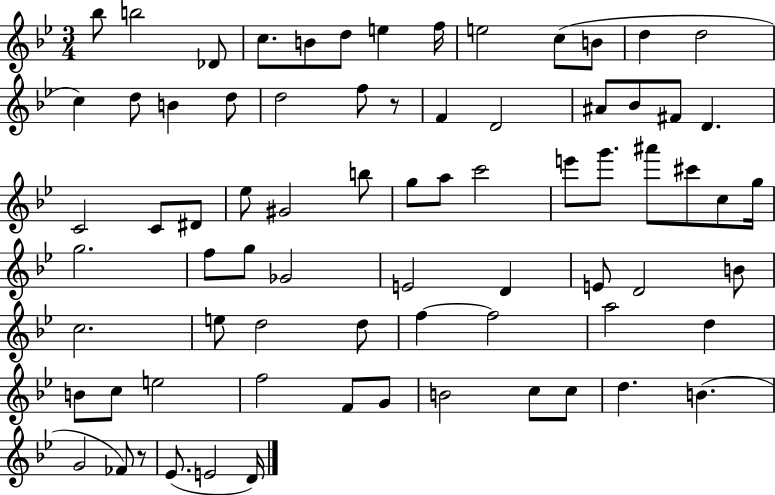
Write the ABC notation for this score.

X:1
T:
M:3/4
L:1/8
K:Bb
b =b4 _D | c3/2 =B d =e2 f/2 | =e4 (c =B | d2 d4 |
c2) d =B2 d | d4 f z | F2 D4 | ^A B ^F D3 |
C4 C ^D | e ^G4 =b | g a c'4 | =e' g'3/2 ^a' ^c' =c g/2 |
g6 | f g _G4 | =E4 D2 | =E D4 =B |
c6 | =e d4 d | f2- f4 | a4 d2 |
=B c =e4 | f4 F G | =B4 c c | d3 (=B3 |
G4 _F) z | (E3/2 =E4 D/2) |]